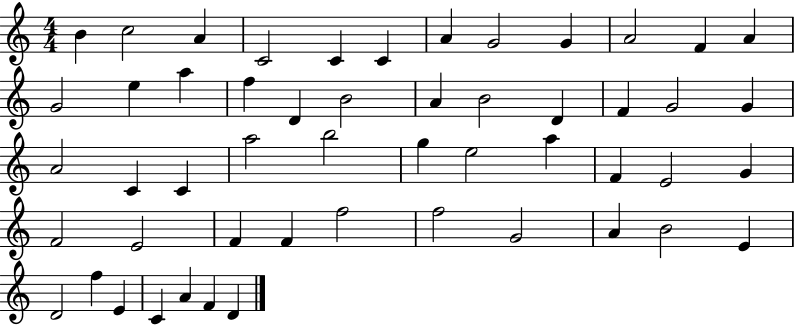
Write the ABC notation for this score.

X:1
T:
M:4/4
L:1/8
K:C
B2 c4 A2 | C4 C2 C2 | A2 G4 G2 | A4 F2 A2 |
G4 e2 a2 | f2 D2 B4 | A2 B4 D2 | F2 G4 G2 |
A4 C2 C2 | a4 b4 | g2 e4 a2 | F2 E4 G2 |
F4 E4 | F2 F2 f4 | f4 G4 | A2 B4 E2 |
D4 f2 E2 | C2 A2 F2 D2 |]